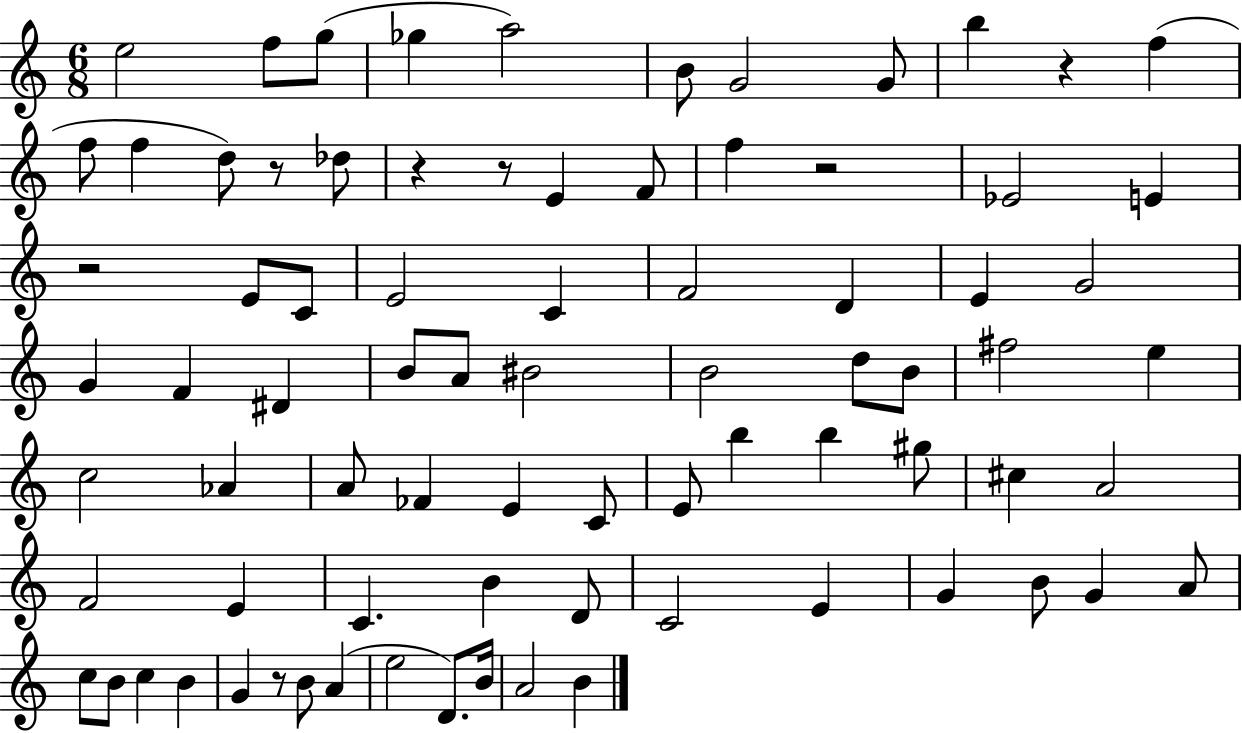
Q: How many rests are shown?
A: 7